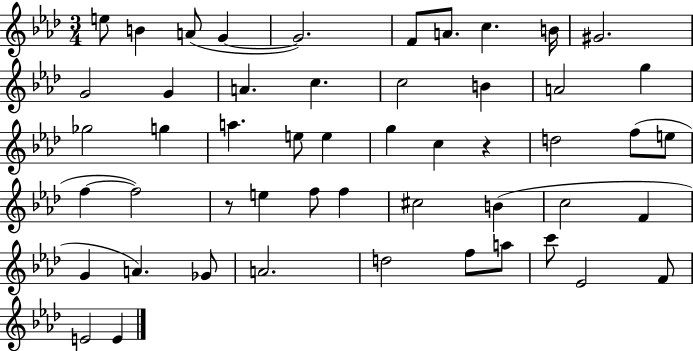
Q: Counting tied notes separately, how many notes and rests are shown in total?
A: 51